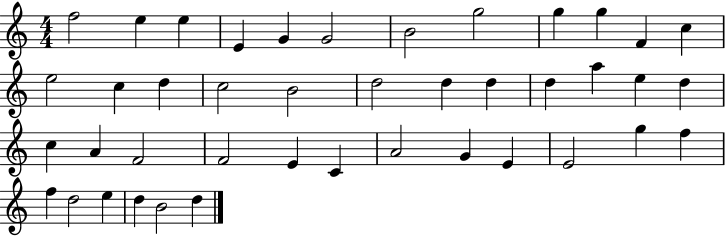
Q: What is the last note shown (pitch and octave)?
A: D5